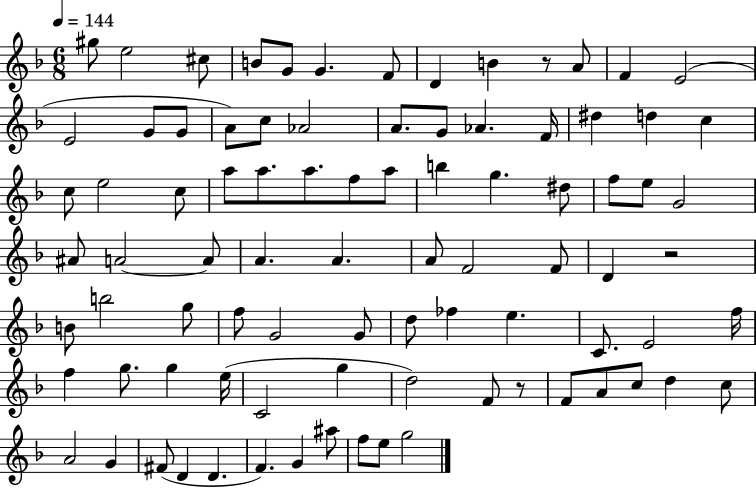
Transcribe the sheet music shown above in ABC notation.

X:1
T:
M:6/8
L:1/8
Q:1/4=144
K:F
^g e4 ^c | =B G G3 F | D2 =B2 z A | F2 (E4 |
E4 G G | A) c _A4 | A3/2 G _A3 F/2 | ^d2 =d2 c2 |
c e4 c | a a3/2 a3/2 f a | =b2 g3 ^d | f e G4 |
^A =A4- =A | A3 A3 | A F4 F | D2 z4 |
=B =b4 g | f G4 G | d _f2 e3 | C3/2 E4 f/2 |
f2 g3/2 g2 (e/2 | C4 g2 | d4) F z | F A c d2 c |
A4 G2 | (^F D2 D3 | F3) G2 ^a | f e g4 |]